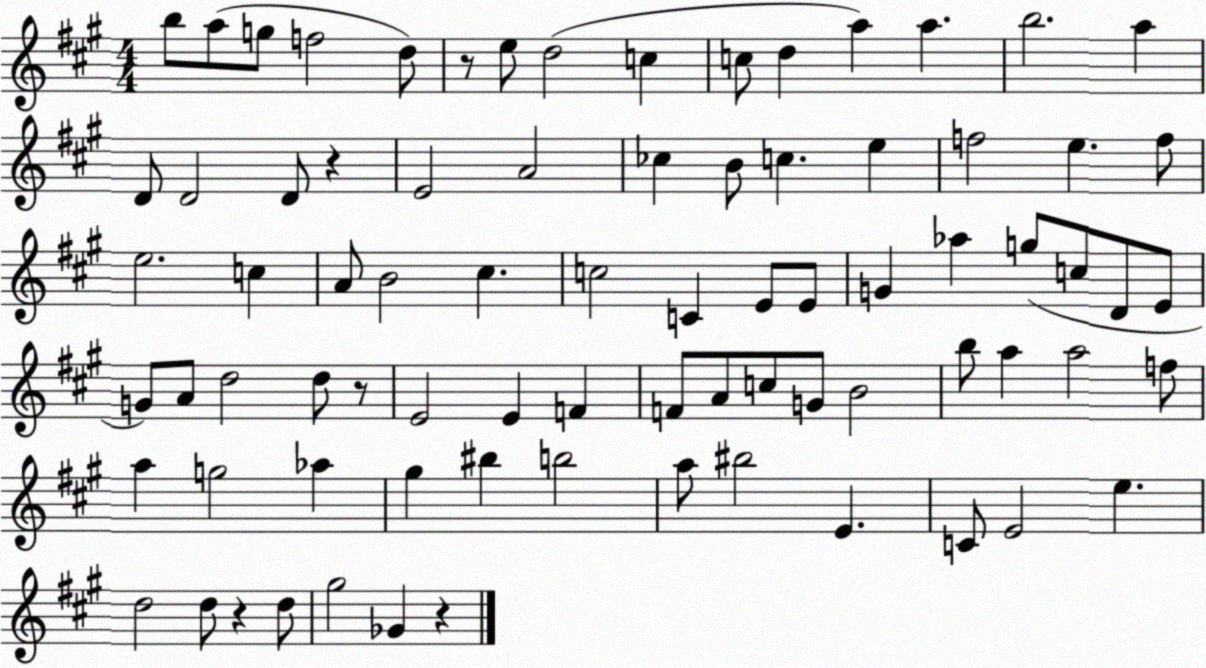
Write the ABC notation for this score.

X:1
T:
M:4/4
L:1/8
K:A
b (a =g =f4 d) | z e (d4 =c2 | =c d2 a2) a3 | b6 a2 |
D D4 D z2 | E4 A4 | _c2 B =c3 e2 | =f4 e3 =f |
e6 =c2 | A B4 c3 | =c4 =C2 E E | =G2 _a2 (=g =c D E |
=G) A d4 d z | E4 E2 =F2 | =F A =c =G B4 | b a2 a4 =f |
a2 =g4 _a2 | g2 ^b2 =b4 | a ^b4 E3 | =C E4 e3 |
d4 d z2 d | g4 _G2 z2 |]